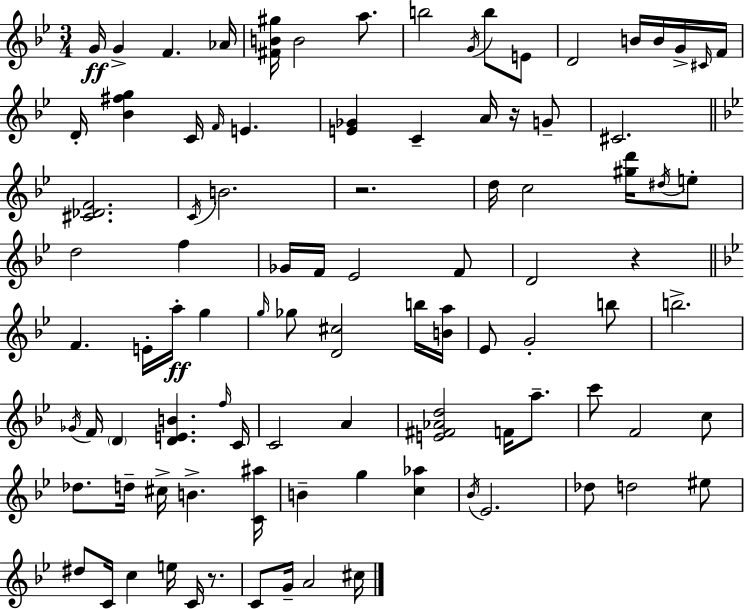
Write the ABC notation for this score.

X:1
T:
M:3/4
L:1/8
K:Gm
!ff!G/2 !accent!G2 F3 _A/2 | [^F=B^g]/2 =B4 a3/2 | =b4 {/G/2} =b =E | D4 =B/2 =B/2 !accent!G/2 {^C/2} F/2 |
.D/2 [B^fg]2 C/2 {=F/2} =E3 | [=E_G]2 !tenuto!C2 A/2 z/2 !tenuto!=G | ^C6 ||
K:Bb
[^C_DF]6 | {/C/2} =B6 | z6 | d/2 c4 [^gd']/2 {/^d/2} .=e |
d4 f2 | _G/2 F/2 E4 F | D4 z2 ||
K:Bb
F3 .=E/2 !ff!.a/2 g2 | {g/2} _g [D^c]4 =b/2 [=Ba]/2 | E .G4 =b | !accent!=b6 |
{/_G/2} F/2 D2 [D=E=B]3 {f/2} C/2 | C4 A2 | [=E^F_Ad]4 =F/2 !tenuto!=a3/2 | c' F4 c |
_d3/2 !tenuto!=d/2 !accent!^c/2 !accent!=B3 [=C^a]/2 | !tenuto!=B2 g2 [c_a]2 | {/B/2} E6 | _d =d4 ^e |
^d C/2 c2 =e/2 C/2 z3/2 | C !tenuto!G/2 A4 ^c/2 |]